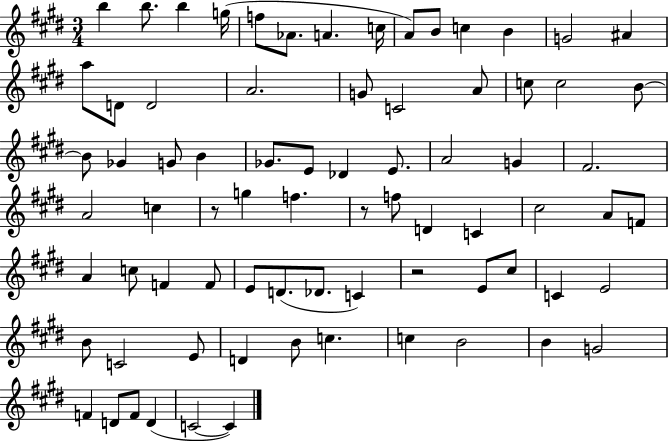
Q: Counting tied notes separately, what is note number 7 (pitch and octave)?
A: A4